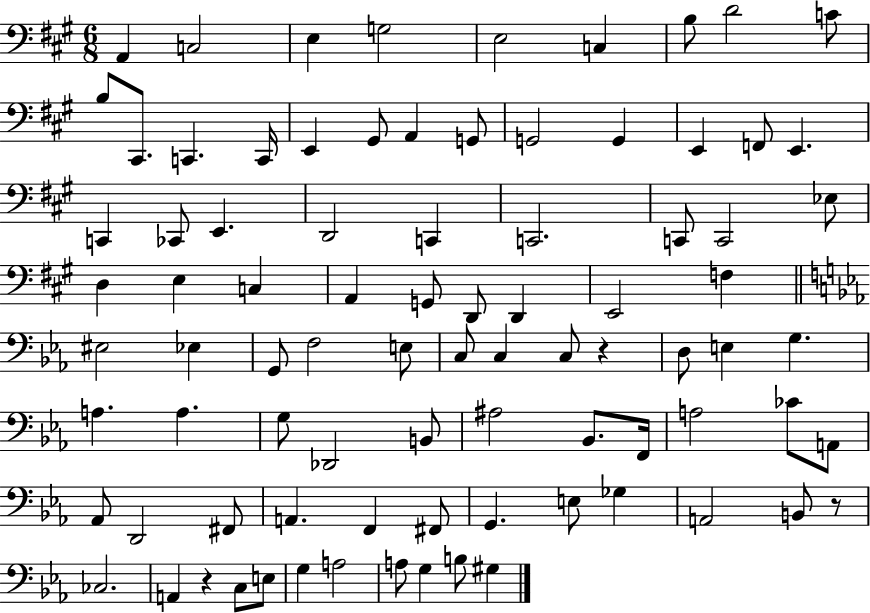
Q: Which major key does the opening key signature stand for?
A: A major